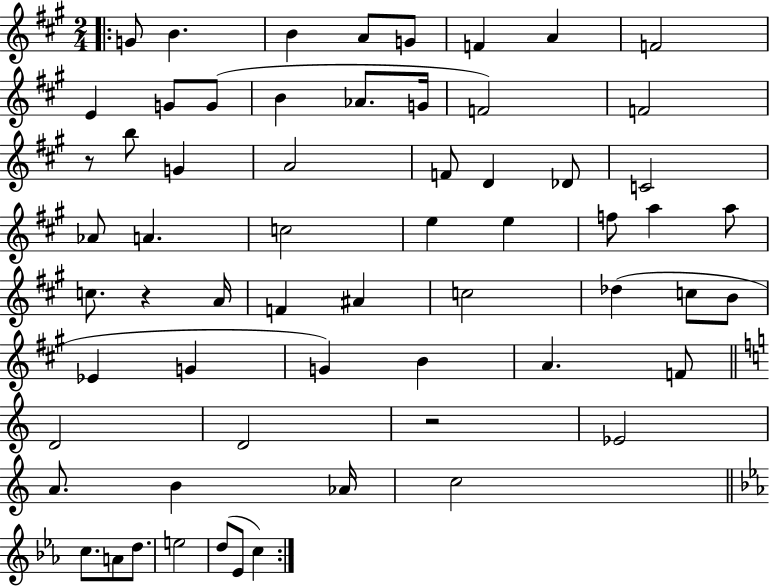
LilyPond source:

{
  \clef treble
  \numericTimeSignature
  \time 2/4
  \key a \major
  \repeat volta 2 { \bar ".|:" g'8 b'4. | b'4 a'8 g'8 | f'4 a'4 | f'2 | \break e'4 g'8 g'8( | b'4 aes'8. g'16 | f'2) | f'2 | \break r8 b''8 g'4 | a'2 | f'8 d'4 des'8 | c'2 | \break aes'8 a'4. | c''2 | e''4 e''4 | f''8 a''4 a''8 | \break c''8. r4 a'16 | f'4 ais'4 | c''2 | des''4( c''8 b'8 | \break ees'4 g'4 | g'4) b'4 | a'4. f'8 | \bar "||" \break \key c \major d'2 | d'2 | r2 | ees'2 | \break a'8. b'4 aes'16 | c''2 | \bar "||" \break \key c \minor c''8. a'8 d''8. | e''2 | d''8( ees'8 c''4) | }
}